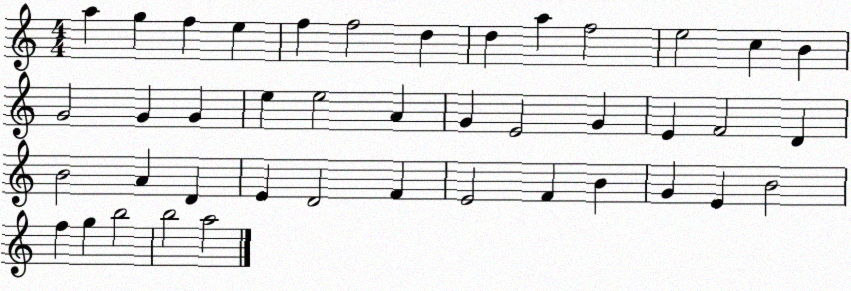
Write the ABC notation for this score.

X:1
T:
M:4/4
L:1/8
K:C
a2 g2 f2 e2 | f2 f4 d2 | d2 a2 f4 | e4 c2 B2 |
G4 G2 G2 | e2 e4 A2 | G2 E4 G2 | E2 F4 D2 |
B4 A2 D2 | E2 D4 F2 | E4 F2 B2 | G2 E2 B4 |
f2 g2 b4 | b4 a4 |]